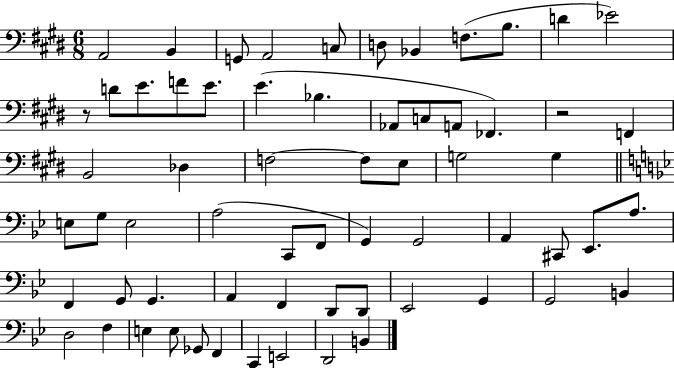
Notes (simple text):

A2/h B2/q G2/e A2/h C3/e D3/e Bb2/q F3/e. B3/e. D4/q Eb4/h R/e D4/e E4/e. F4/e E4/e. E4/q. Bb3/q. Ab2/e C3/e A2/e Fb2/q. R/h F2/q B2/h Db3/q F3/h F3/e E3/e G3/h G3/q E3/e G3/e E3/h A3/h C2/e F2/e G2/q G2/h A2/q C#2/e Eb2/e. A3/e. F2/q G2/e G2/q. A2/q F2/q D2/e D2/e Eb2/h G2/q G2/h B2/q D3/h F3/q E3/q E3/e Gb2/e F2/q C2/q E2/h D2/h B2/q